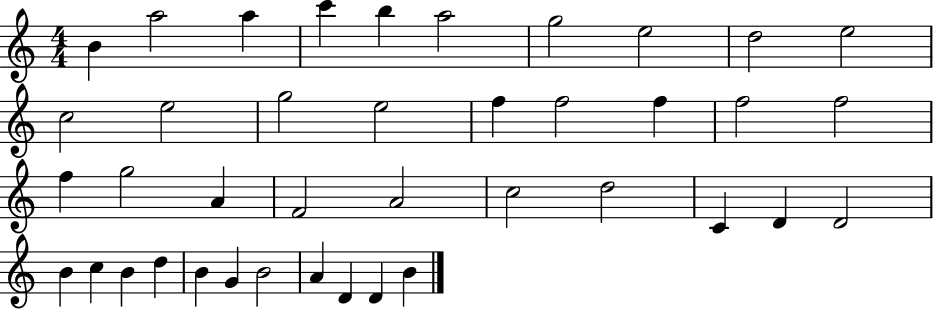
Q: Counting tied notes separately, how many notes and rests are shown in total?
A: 40